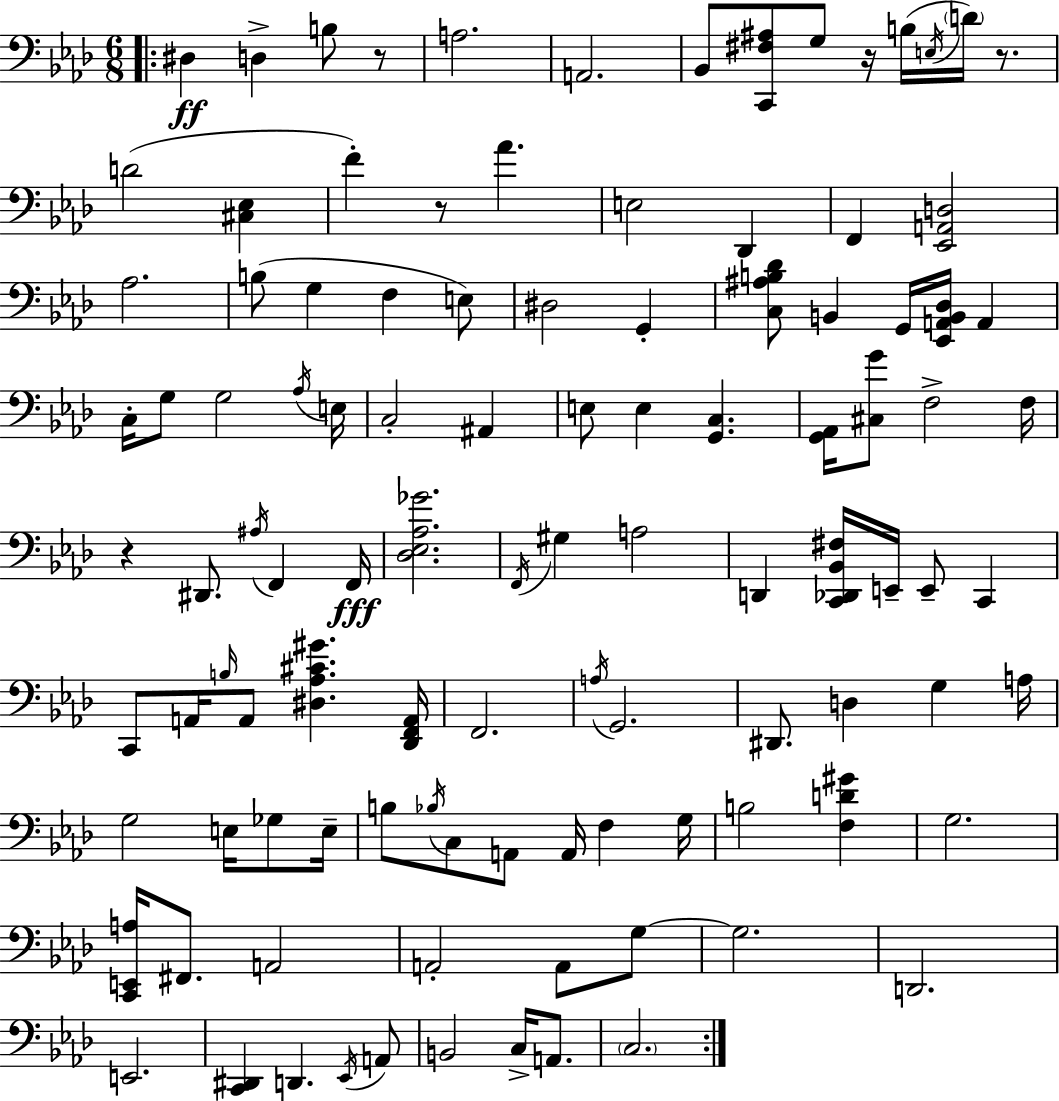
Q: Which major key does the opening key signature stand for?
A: Ab major